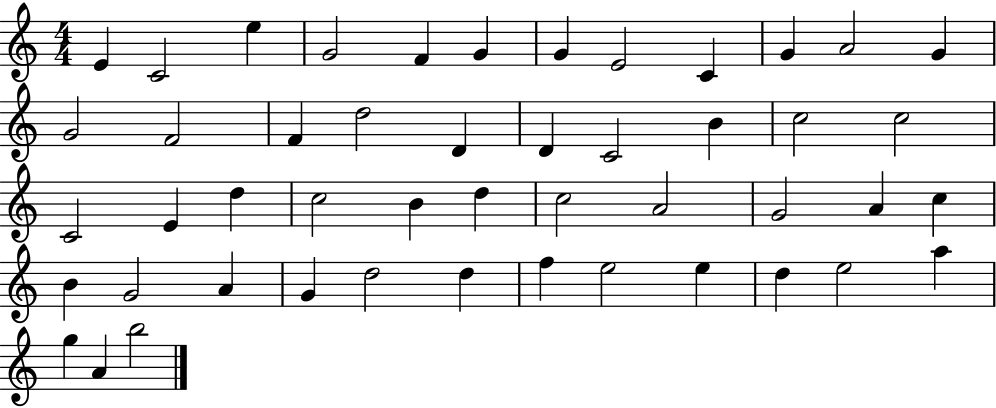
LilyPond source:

{
  \clef treble
  \numericTimeSignature
  \time 4/4
  \key c \major
  e'4 c'2 e''4 | g'2 f'4 g'4 | g'4 e'2 c'4 | g'4 a'2 g'4 | \break g'2 f'2 | f'4 d''2 d'4 | d'4 c'2 b'4 | c''2 c''2 | \break c'2 e'4 d''4 | c''2 b'4 d''4 | c''2 a'2 | g'2 a'4 c''4 | \break b'4 g'2 a'4 | g'4 d''2 d''4 | f''4 e''2 e''4 | d''4 e''2 a''4 | \break g''4 a'4 b''2 | \bar "|."
}